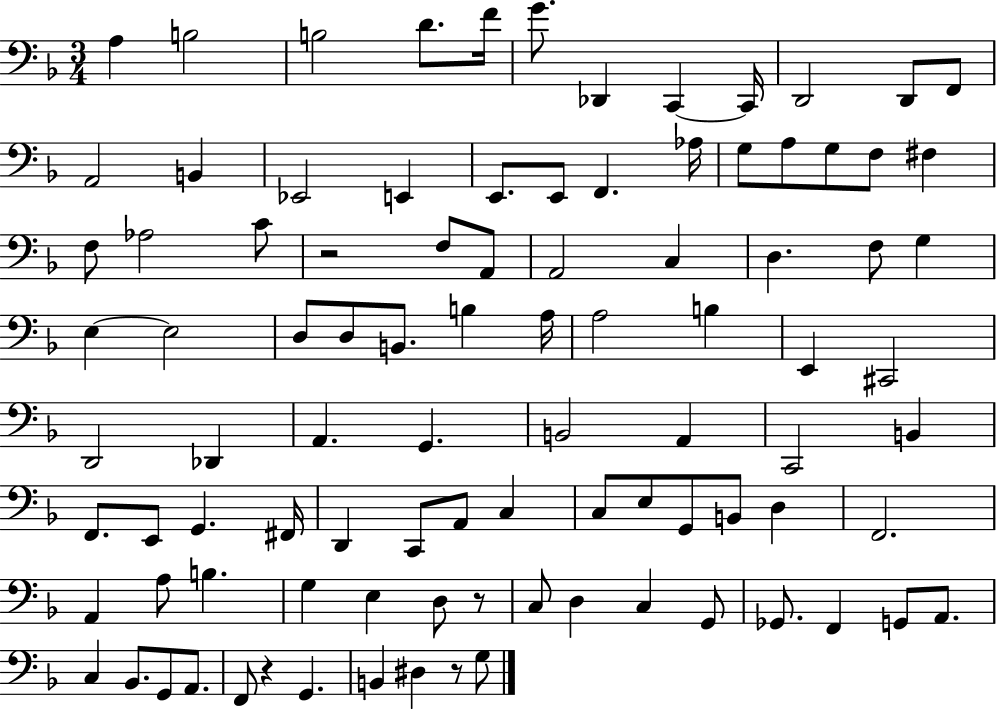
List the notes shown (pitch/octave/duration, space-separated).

A3/q B3/h B3/h D4/e. F4/s G4/e. Db2/q C2/q C2/s D2/h D2/e F2/e A2/h B2/q Eb2/h E2/q E2/e. E2/e F2/q. Ab3/s G3/e A3/e G3/e F3/e F#3/q F3/e Ab3/h C4/e R/h F3/e A2/e A2/h C3/q D3/q. F3/e G3/q E3/q E3/h D3/e D3/e B2/e. B3/q A3/s A3/h B3/q E2/q C#2/h D2/h Db2/q A2/q. G2/q. B2/h A2/q C2/h B2/q F2/e. E2/e G2/q. F#2/s D2/q C2/e A2/e C3/q C3/e E3/e G2/e B2/e D3/q F2/h. A2/q A3/e B3/q. G3/q E3/q D3/e R/e C3/e D3/q C3/q G2/e Gb2/e. F2/q G2/e A2/e. C3/q Bb2/e. G2/e A2/e. F2/e R/q G2/q. B2/q D#3/q R/e G3/e